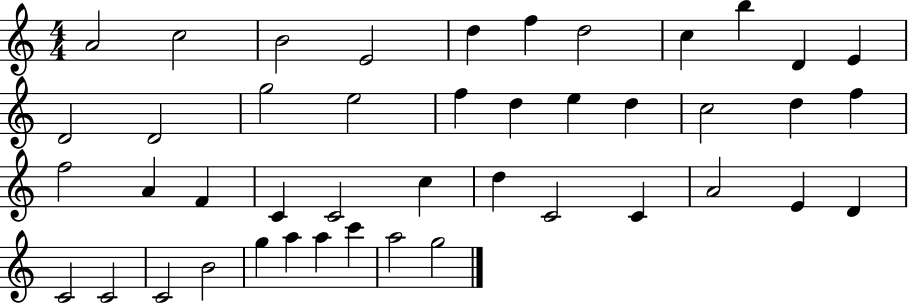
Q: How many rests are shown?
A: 0